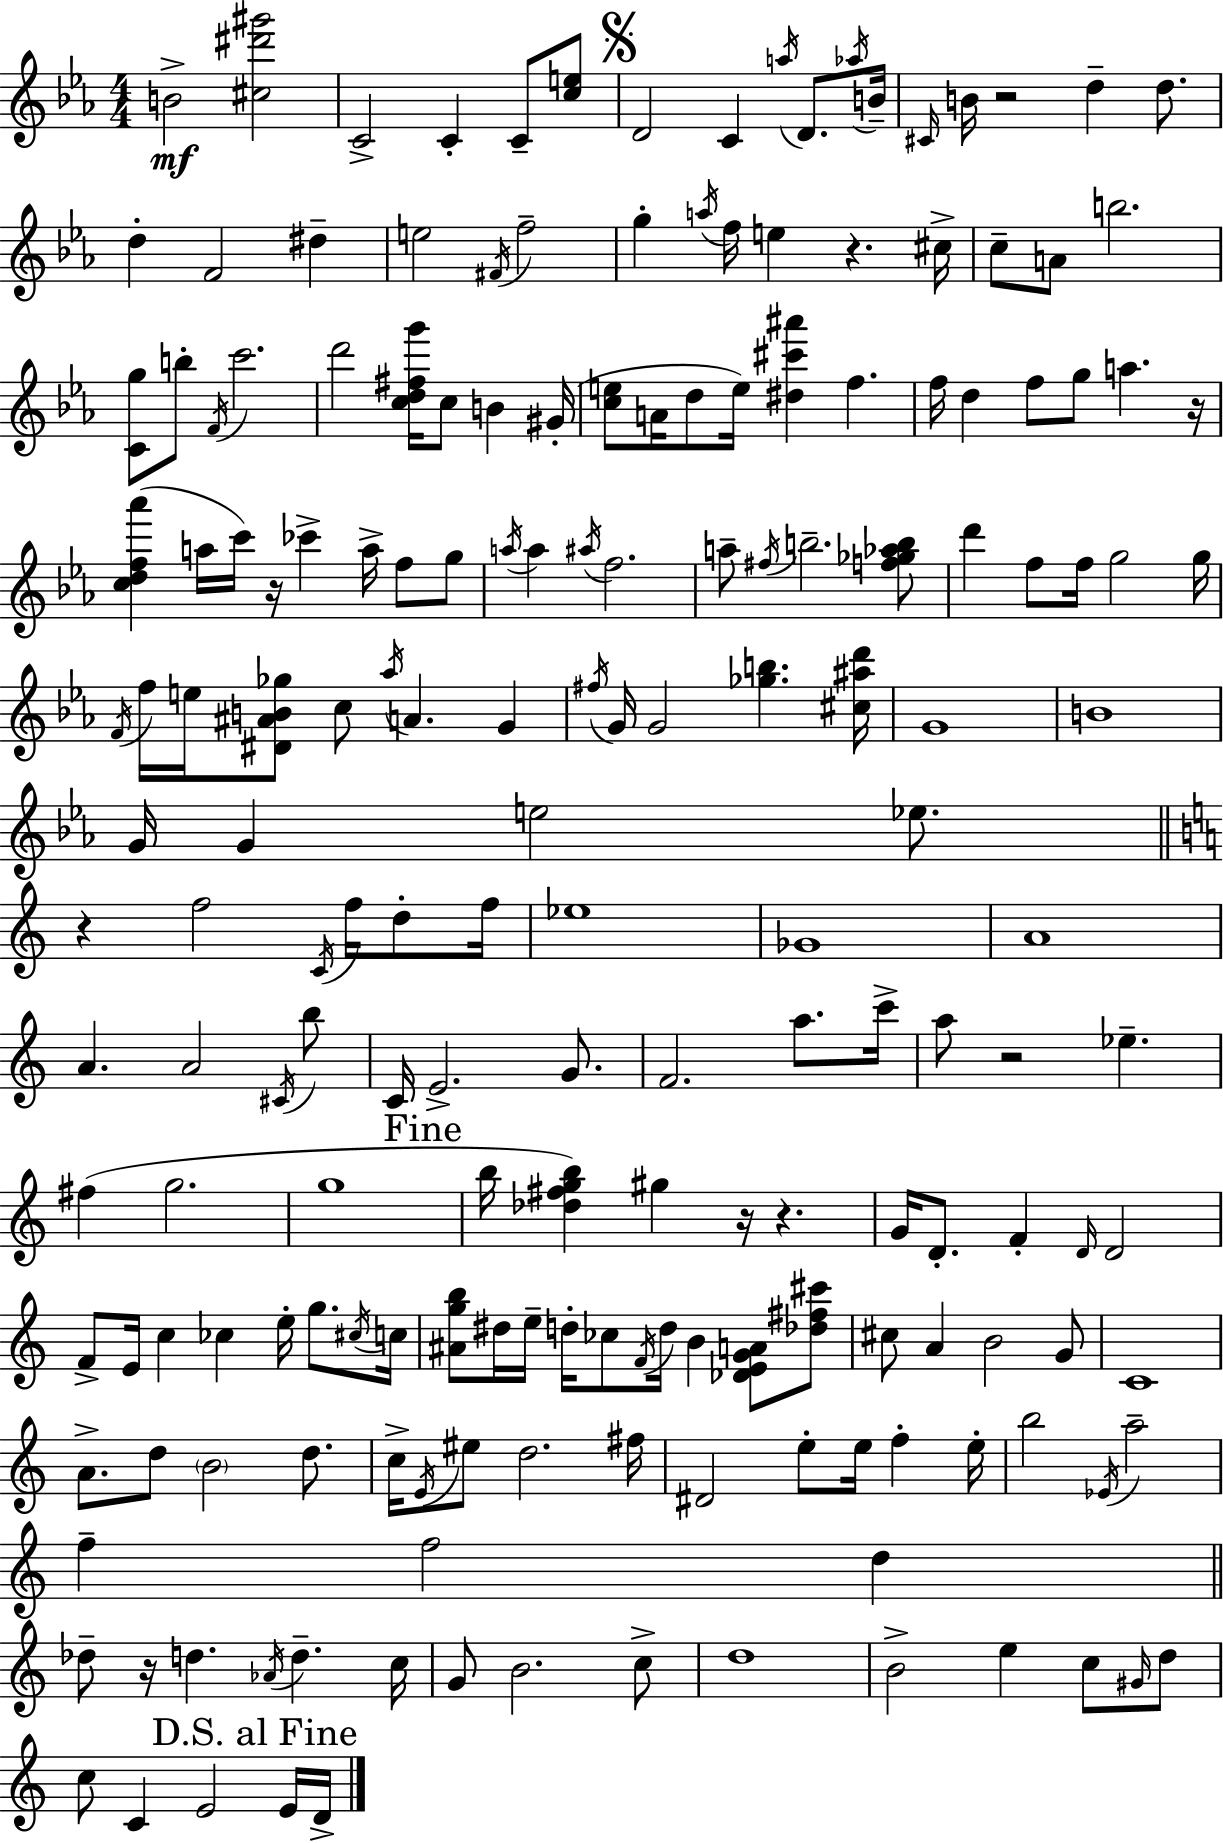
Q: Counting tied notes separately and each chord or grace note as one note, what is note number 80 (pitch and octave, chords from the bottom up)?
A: G4